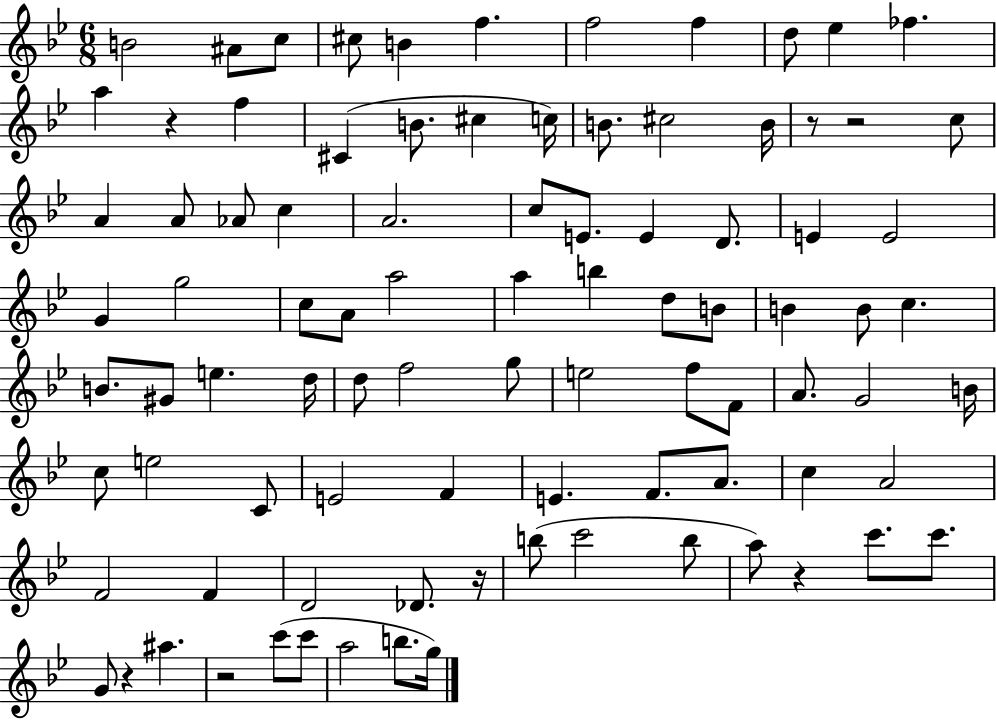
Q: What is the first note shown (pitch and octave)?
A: B4